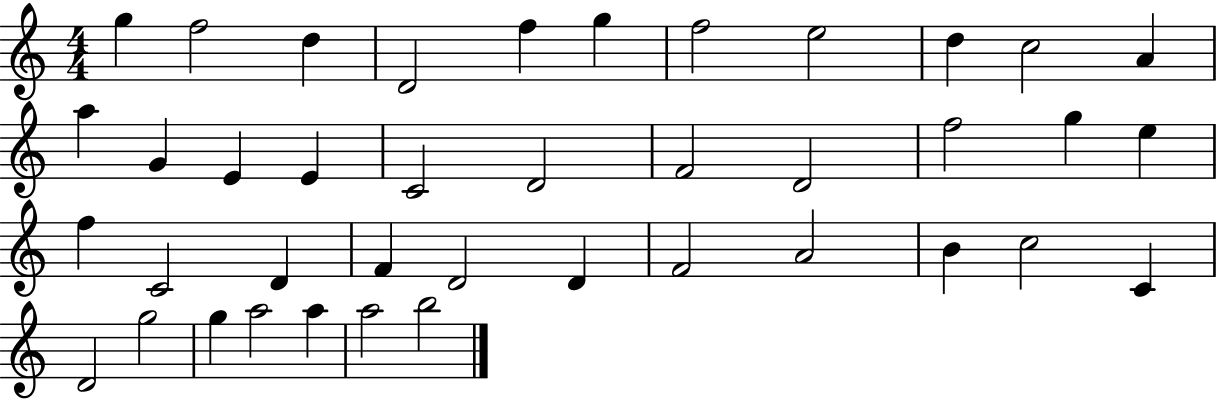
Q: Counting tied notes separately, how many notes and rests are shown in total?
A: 40